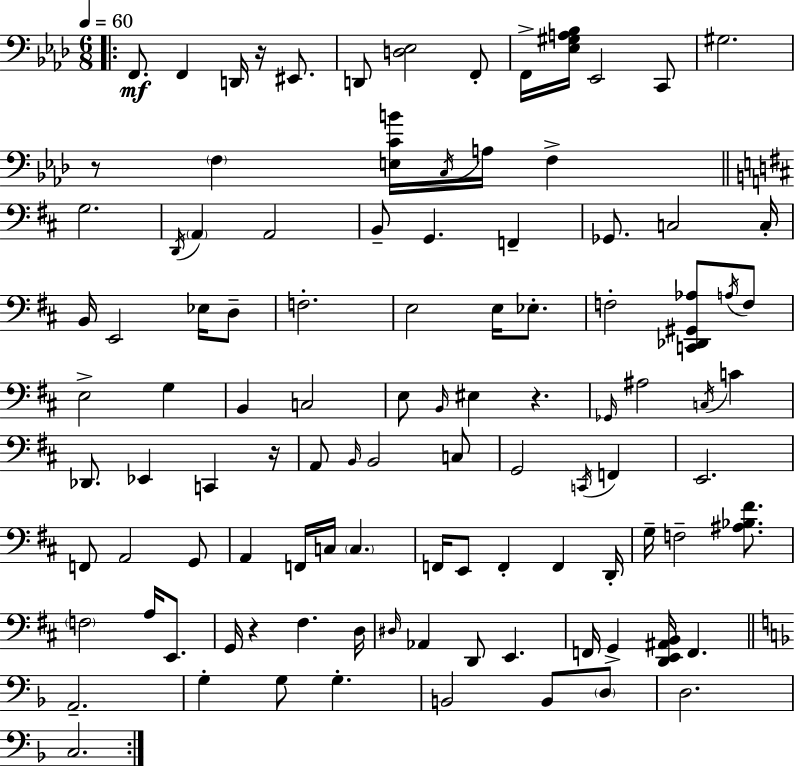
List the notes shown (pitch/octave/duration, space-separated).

F2/e. F2/q D2/s R/s E#2/e. D2/e [D3,Eb3]/h F2/e F2/s [Eb3,G#3,A3,Bb3]/s Eb2/h C2/e G#3/h. R/e F3/q [E3,C4,B4]/s {C3/s} A3/s F3/q G3/h. {D2/s} A2/q A2/h B2/e G2/q. F2/q Gb2/e. C3/h C3/s B2/s E2/h Eb3/s D3/e F3/h. E3/h E3/s Eb3/e. F3/h [C2,Db2,G#2,Ab3]/e {A3/s} F3/e E3/h G3/q B2/q C3/h E3/e {B2/s} E#3/q R/q. {Gb2/s} A#3/h {C3/s} C4/q Db2/e. Eb2/q C2/q R/s A2/e {B2/s} B2/h C3/e G2/h {C2/s} F2/q E2/h. F2/e A2/h G2/e A2/q F2/s C3/s C3/q. F2/s E2/e F2/q F2/q D2/s G3/s F3/h [A#3,Bb3,F#4]/e. F3/h A3/s E2/e. G2/s R/q F#3/q. D3/s {D#3/s} Ab2/q D2/e E2/q. F2/s G2/q [D2,E2,A#2,B2]/s F2/q. A2/h. G3/q G3/e G3/q. B2/h B2/e D3/e D3/h. C3/h.